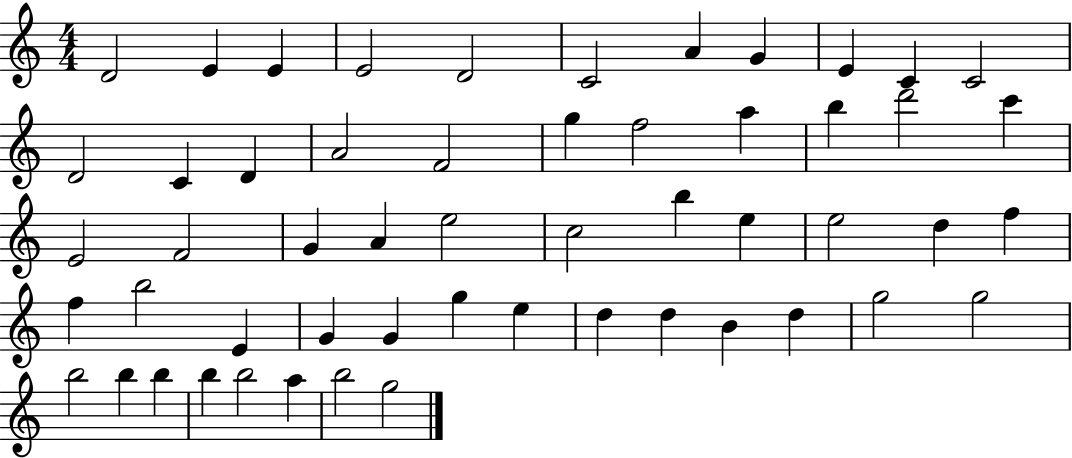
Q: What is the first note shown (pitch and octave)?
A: D4